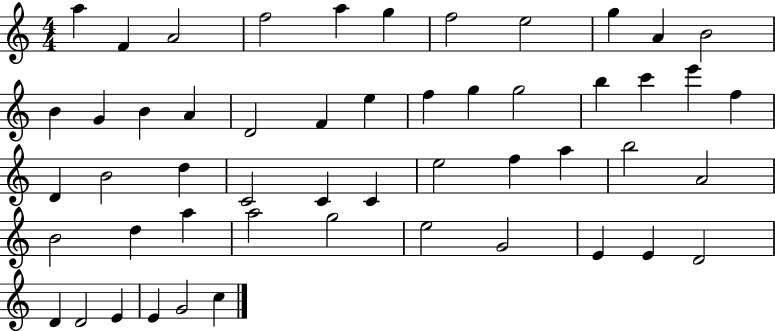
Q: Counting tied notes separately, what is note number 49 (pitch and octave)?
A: E4